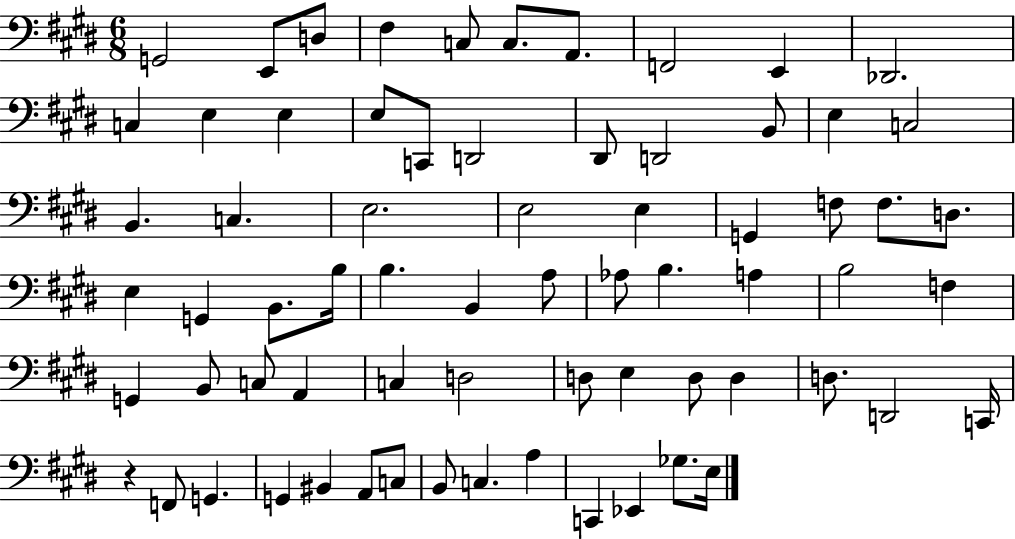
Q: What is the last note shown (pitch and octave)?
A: E3